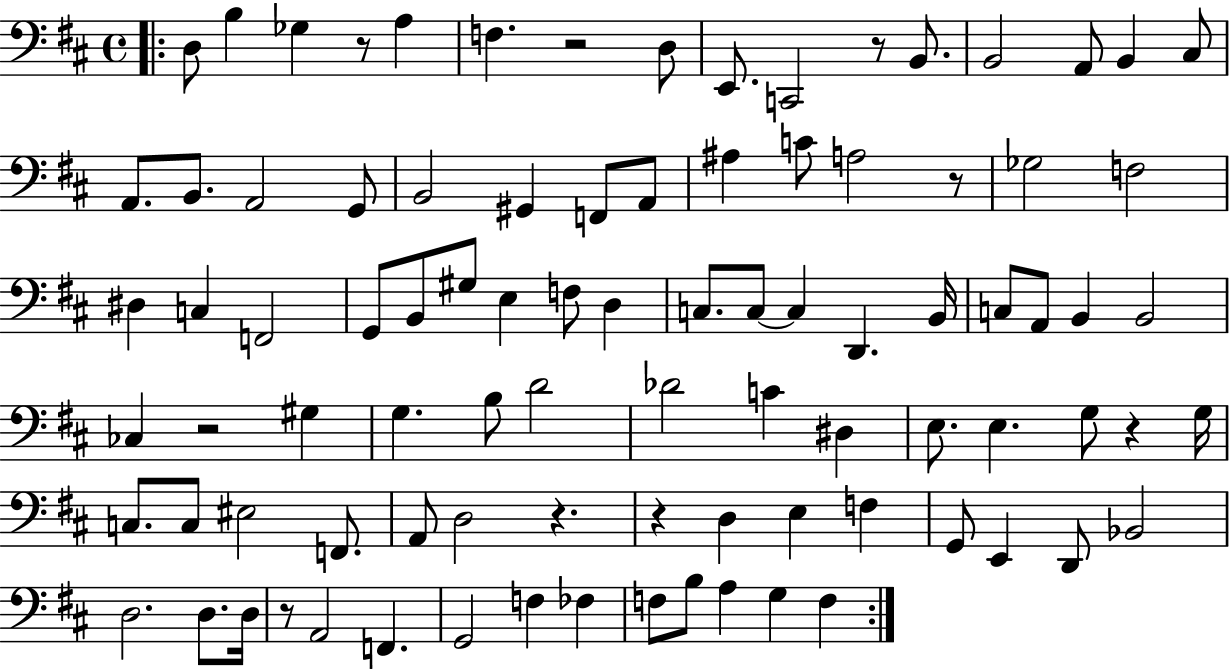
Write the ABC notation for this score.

X:1
T:
M:C
L:1/8
K:D clef=bass
|: D, B,2 _G,2 z A,2 | =F,3 z4 D, | E,,3/2 =C,,4 z B,,3/2 | B,,4 A,, B,,2 C, |
A,,3/2 B,,3/2 A,,4 G,, | B,,4 ^G,,2 =F,, A,, | ^A,2 =C =A,4 z | _G,4 =F,4 |
^D,2 =C,2 =F,,4 | G,, B,, ^G, E,2 =F, D,2 | =C,3/2 =C,- =C,2 D,,3 B,,/2 | =C, A,, B,,2 B,,4 |
_C,2 z4 ^G,2 | G,3 B, D4 | _D4 =C2 ^D,2 | E,3/2 E,3 G, z2 G,/2 |
=C,3/2 =C, ^E,4 =F,,3/2 | A,, D,4 z3 | z2 D,2 E,2 =F,2 | G,, E,,2 D,, _B,,4 |
D,6 D,3/2 D,/2 | z A,,4 =F,,3 | G,,4 =F,2 _F,2 | =F, B, A,2 G,2 =F,2 :|